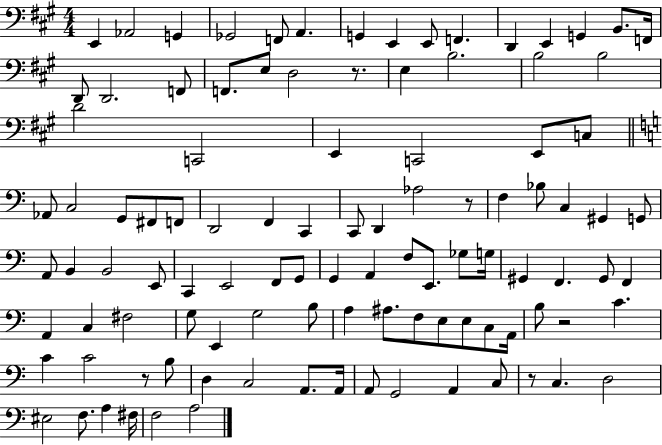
E2/q Ab2/h G2/q Gb2/h F2/e A2/q. G2/q E2/q E2/e F2/q. D2/q E2/q G2/q B2/e. F2/s D2/e D2/h. F2/e F2/e. E3/e D3/h R/e. E3/q B3/h. B3/h B3/h D4/h C2/h E2/q C2/h E2/e C3/e Ab2/e C3/h G2/e F#2/e F2/e D2/h F2/q C2/q C2/e D2/q Ab3/h R/e F3/q Bb3/e C3/q G#2/q G2/e A2/e B2/q B2/h E2/e C2/q E2/h F2/e G2/e G2/q A2/q F3/e E2/e. Gb3/e G3/s G#2/q F2/q. G#2/e F2/q A2/q C3/q F#3/h G3/e E2/q G3/h B3/e A3/q A#3/e. F3/e E3/e E3/e C3/e A2/s B3/e R/h C4/q. C4/q C4/h R/e B3/e D3/q C3/h A2/e. A2/s A2/e G2/h A2/q C3/e R/e C3/q. D3/h E#3/h F3/e. A3/q F#3/s F3/h A3/h